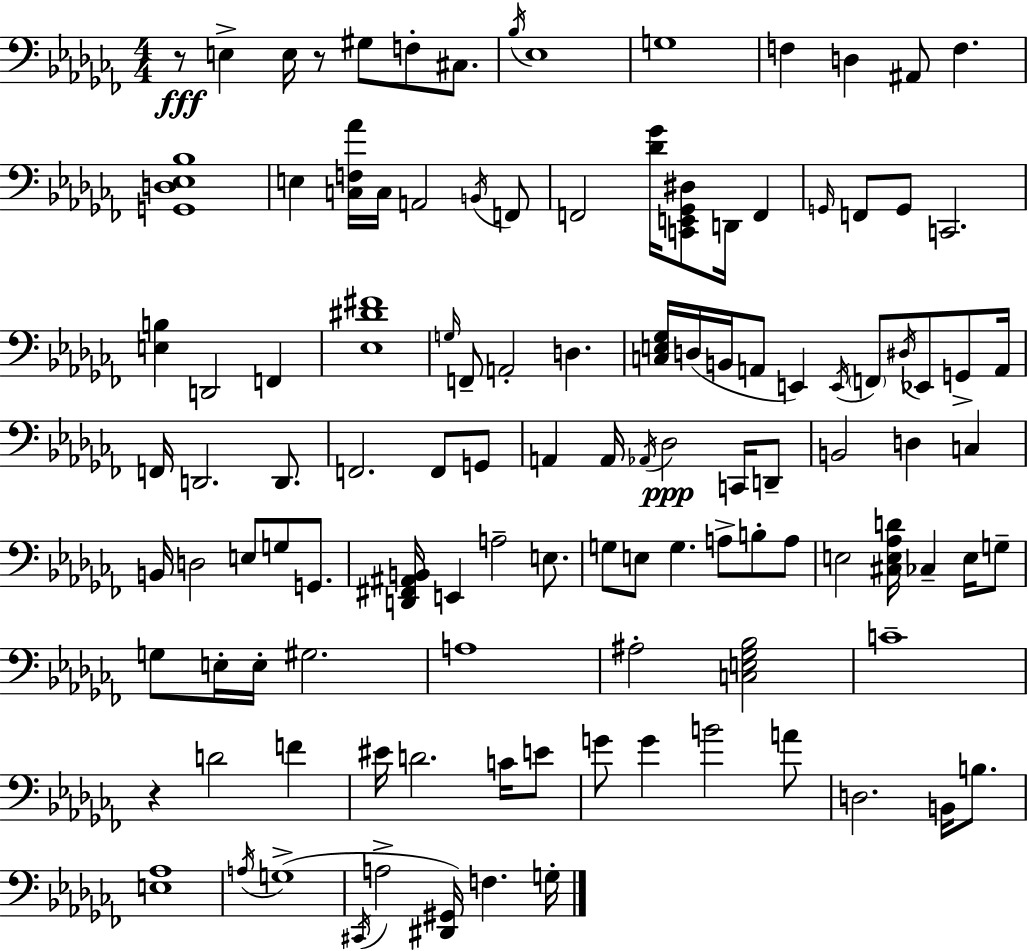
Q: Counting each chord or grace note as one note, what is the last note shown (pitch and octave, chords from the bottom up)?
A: G3